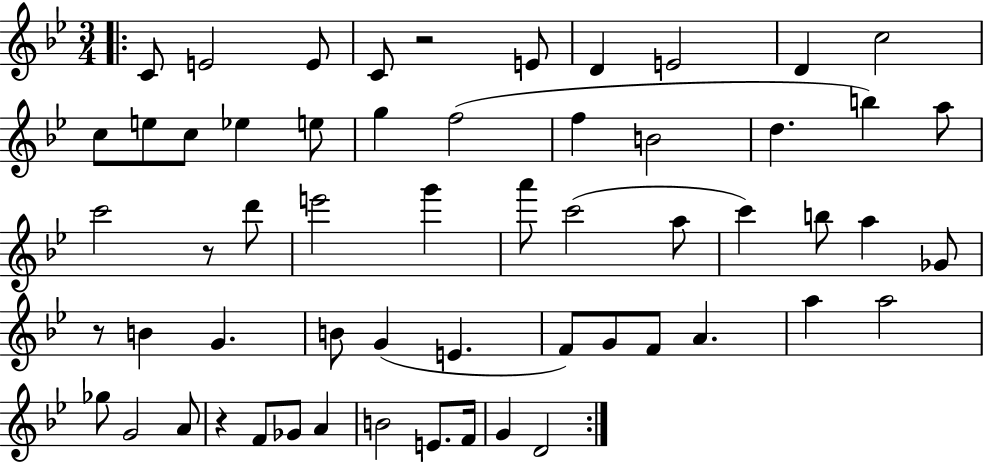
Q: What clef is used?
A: treble